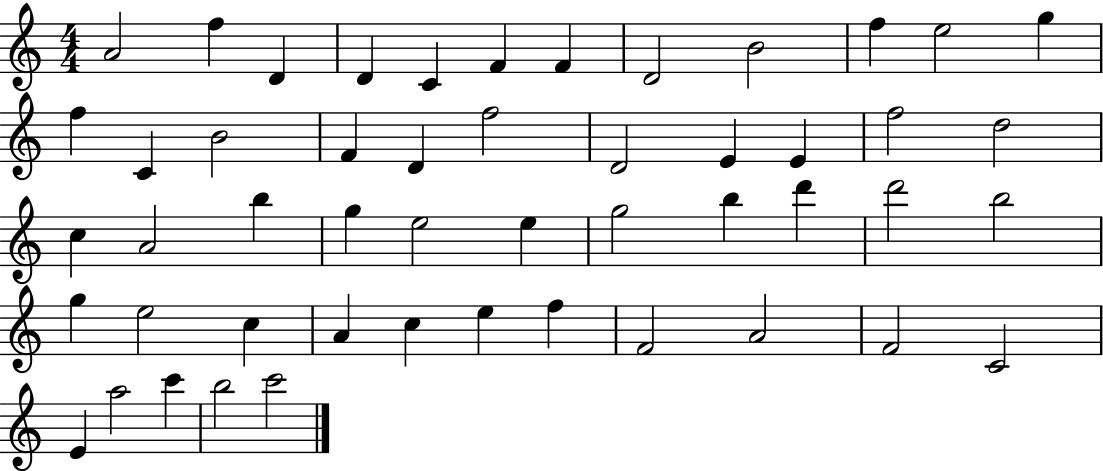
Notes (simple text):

A4/h F5/q D4/q D4/q C4/q F4/q F4/q D4/h B4/h F5/q E5/h G5/q F5/q C4/q B4/h F4/q D4/q F5/h D4/h E4/q E4/q F5/h D5/h C5/q A4/h B5/q G5/q E5/h E5/q G5/h B5/q D6/q D6/h B5/h G5/q E5/h C5/q A4/q C5/q E5/q F5/q F4/h A4/h F4/h C4/h E4/q A5/h C6/q B5/h C6/h